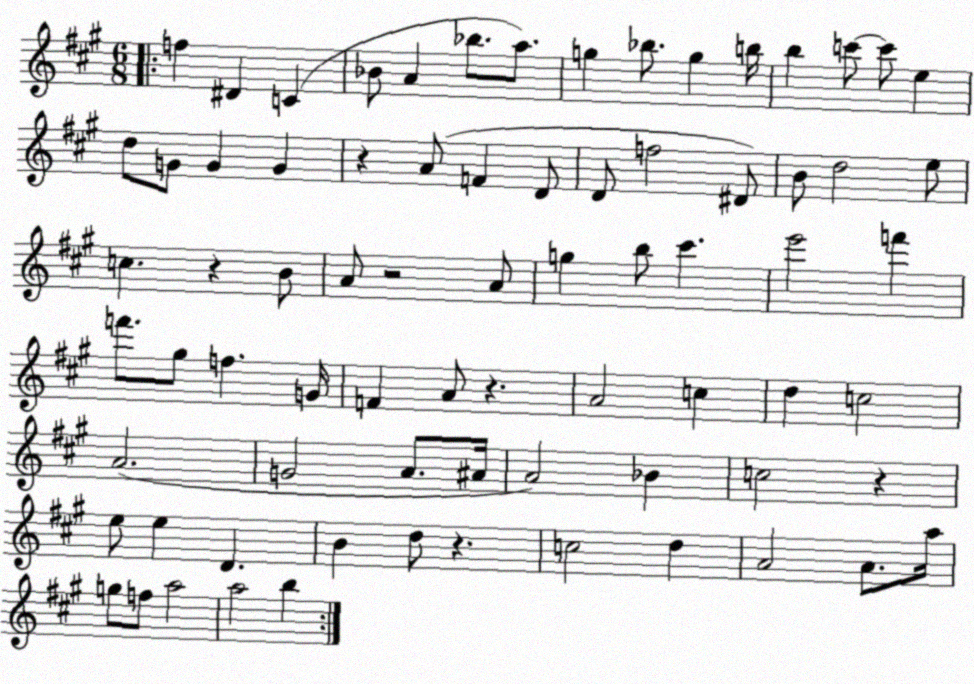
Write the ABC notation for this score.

X:1
T:
M:6/8
L:1/8
K:A
|: =f2 ^D2 (=C2 | _B A2 _b3/2 a3/2) | =g2 _b3/2 =g2 =b/2 | b2 =c'- =c' e2 |
d =G =G2 =G2 | z2 (A =F2 D | D =f4 ^D) | B d4 e |
=c3 z2 B | A z4 A | =g2 b c'3 | e'4 =f'2 |
=f'3/2 g =f3 =G/2 | =F2 A z3 | A4 =c2 | d2 =c4 |
(A6 | =G4 A3/2 ^A/2 | A4) _B2 | =c4 z2 |
e e2 D3 | B2 d z3 | =c4 d2 | A4 A3/2 a/2 |
=g =f a4 | a4 b2 :|